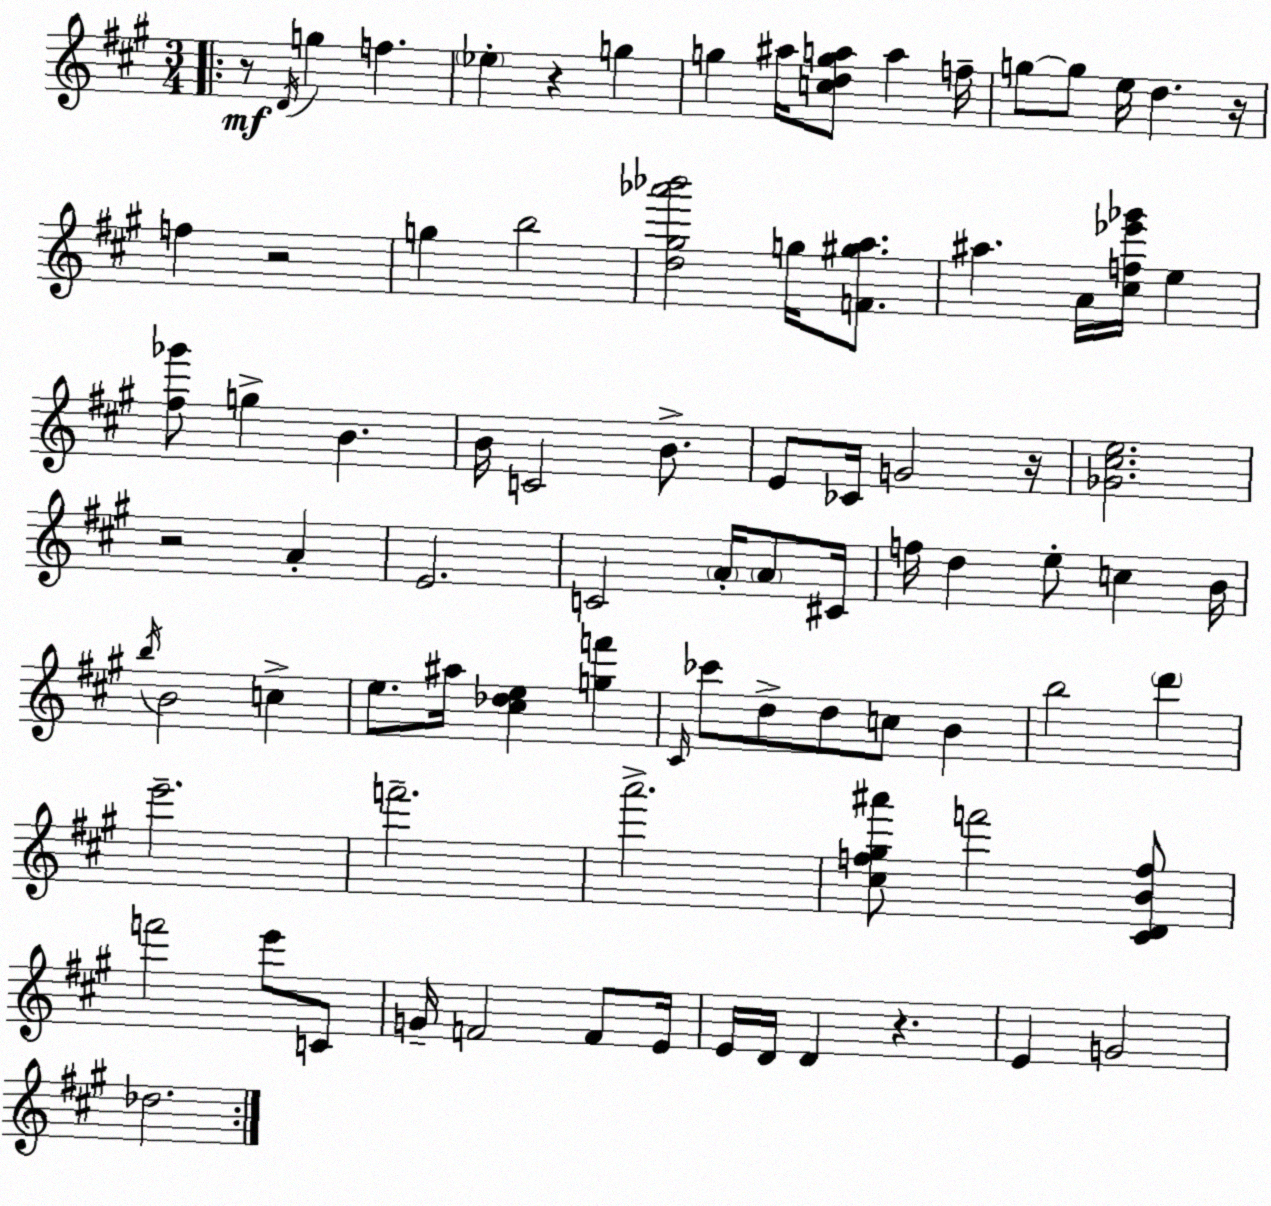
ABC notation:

X:1
T:
M:3/4
L:1/8
K:A
|: !mf!z {/D/2} =g2 =f3 | ._e2 z2 =g2 | =g2 ^a/2 [=cd=g=a] =a2 !tenuto!=f/2 | =g- =g e/2 d3 z/2 |
=f2 z4 | =g2 b4 | [dg_a'_b']4 =g/2 [=F^g=a]3/2 | ^a3 =A/2 [c=f_e'_g']/2 =e2 |
[f_g'] !accent!=g2 B3 | B/2 =C4 !accent!B3/2 | E _C/2 =G4 z/2 | [_Gce]6 |
z4 .A2 | E6 | =C4 .A/2 A ^C/2 | =f/2 d2 .e =c2 B/2 |
{/b/2} B4 !accent!=c2 | e3/2 ^a/2 [c_de]2 [=g=f']2 | {C/2} _c' !accent!d d =c B2 | b4 d'2 |
!tenuto!e'6 | !tenuto!=f'6 | !accent!a'6 | [c=fg^a'] =f'4 [CDB=f] |
=f'4 e' =C | !tenuto!=G/2 =F4 =F E/2 | E/2 D/2 D2 z3 | E2 =G4 |
_d6 :|